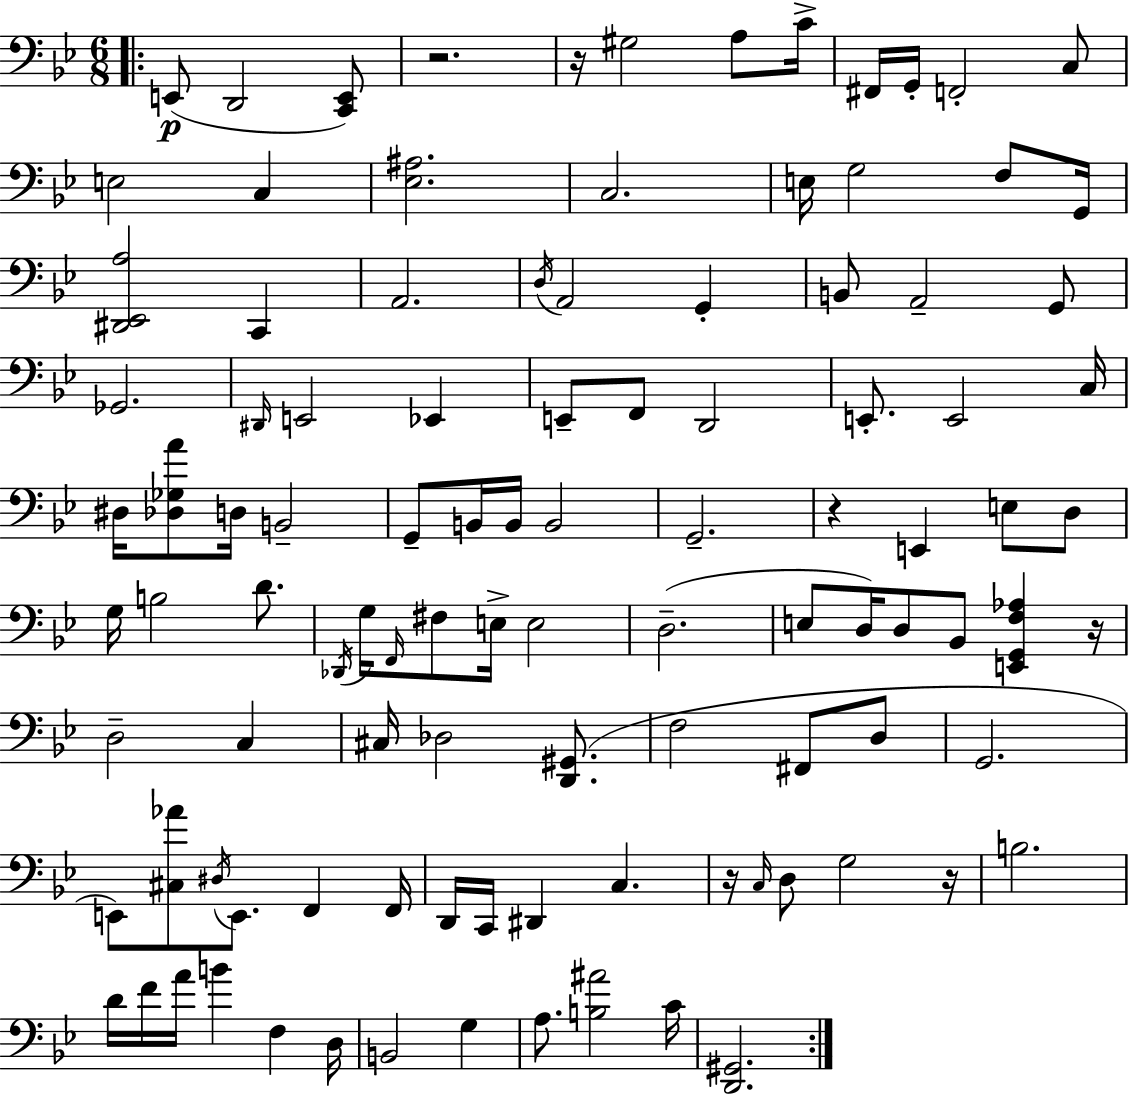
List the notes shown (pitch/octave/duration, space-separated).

E2/e D2/h [C2,E2]/e R/h. R/s G#3/h A3/e C4/s F#2/s G2/s F2/h C3/e E3/h C3/q [Eb3,A#3]/h. C3/h. E3/s G3/h F3/e G2/s [D#2,Eb2,A3]/h C2/q A2/h. {D3/s} A2/h G2/q B2/e A2/h G2/e Gb2/h. {D#2/s} E2/h Eb2/q E2/e F2/e D2/h E2/e. E2/h C3/s D#3/s [Db3,Gb3,A4]/e D3/s B2/h G2/e B2/s B2/s B2/h G2/h. R/q E2/q E3/e D3/e G3/s B3/h D4/e. {Db2/s} G3/s {F2/s} F#3/e E3/s E3/h D3/h. E3/e D3/s D3/e Bb2/e [E2,G2,F3,Ab3]/q R/s D3/h C3/q C#3/s Db3/h [D2,G#2]/e. F3/h F#2/e D3/e G2/h. E2/e [C#3,Ab4]/e {D#3/s} E2/e. F2/q F2/s D2/s C2/s D#2/q C3/q. R/s {C3/s} D3/e G3/h R/s B3/h. D4/s F4/s A4/s B4/q F3/q D3/s B2/h G3/q A3/e. [B3,A#4]/h C4/s [D2,G#2]/h.